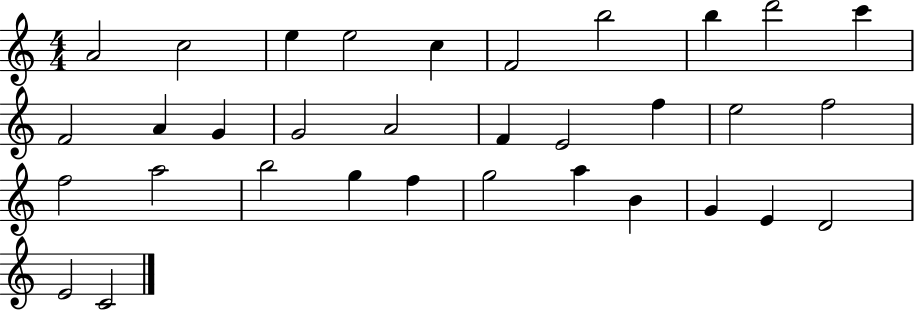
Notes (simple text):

A4/h C5/h E5/q E5/h C5/q F4/h B5/h B5/q D6/h C6/q F4/h A4/q G4/q G4/h A4/h F4/q E4/h F5/q E5/h F5/h F5/h A5/h B5/h G5/q F5/q G5/h A5/q B4/q G4/q E4/q D4/h E4/h C4/h